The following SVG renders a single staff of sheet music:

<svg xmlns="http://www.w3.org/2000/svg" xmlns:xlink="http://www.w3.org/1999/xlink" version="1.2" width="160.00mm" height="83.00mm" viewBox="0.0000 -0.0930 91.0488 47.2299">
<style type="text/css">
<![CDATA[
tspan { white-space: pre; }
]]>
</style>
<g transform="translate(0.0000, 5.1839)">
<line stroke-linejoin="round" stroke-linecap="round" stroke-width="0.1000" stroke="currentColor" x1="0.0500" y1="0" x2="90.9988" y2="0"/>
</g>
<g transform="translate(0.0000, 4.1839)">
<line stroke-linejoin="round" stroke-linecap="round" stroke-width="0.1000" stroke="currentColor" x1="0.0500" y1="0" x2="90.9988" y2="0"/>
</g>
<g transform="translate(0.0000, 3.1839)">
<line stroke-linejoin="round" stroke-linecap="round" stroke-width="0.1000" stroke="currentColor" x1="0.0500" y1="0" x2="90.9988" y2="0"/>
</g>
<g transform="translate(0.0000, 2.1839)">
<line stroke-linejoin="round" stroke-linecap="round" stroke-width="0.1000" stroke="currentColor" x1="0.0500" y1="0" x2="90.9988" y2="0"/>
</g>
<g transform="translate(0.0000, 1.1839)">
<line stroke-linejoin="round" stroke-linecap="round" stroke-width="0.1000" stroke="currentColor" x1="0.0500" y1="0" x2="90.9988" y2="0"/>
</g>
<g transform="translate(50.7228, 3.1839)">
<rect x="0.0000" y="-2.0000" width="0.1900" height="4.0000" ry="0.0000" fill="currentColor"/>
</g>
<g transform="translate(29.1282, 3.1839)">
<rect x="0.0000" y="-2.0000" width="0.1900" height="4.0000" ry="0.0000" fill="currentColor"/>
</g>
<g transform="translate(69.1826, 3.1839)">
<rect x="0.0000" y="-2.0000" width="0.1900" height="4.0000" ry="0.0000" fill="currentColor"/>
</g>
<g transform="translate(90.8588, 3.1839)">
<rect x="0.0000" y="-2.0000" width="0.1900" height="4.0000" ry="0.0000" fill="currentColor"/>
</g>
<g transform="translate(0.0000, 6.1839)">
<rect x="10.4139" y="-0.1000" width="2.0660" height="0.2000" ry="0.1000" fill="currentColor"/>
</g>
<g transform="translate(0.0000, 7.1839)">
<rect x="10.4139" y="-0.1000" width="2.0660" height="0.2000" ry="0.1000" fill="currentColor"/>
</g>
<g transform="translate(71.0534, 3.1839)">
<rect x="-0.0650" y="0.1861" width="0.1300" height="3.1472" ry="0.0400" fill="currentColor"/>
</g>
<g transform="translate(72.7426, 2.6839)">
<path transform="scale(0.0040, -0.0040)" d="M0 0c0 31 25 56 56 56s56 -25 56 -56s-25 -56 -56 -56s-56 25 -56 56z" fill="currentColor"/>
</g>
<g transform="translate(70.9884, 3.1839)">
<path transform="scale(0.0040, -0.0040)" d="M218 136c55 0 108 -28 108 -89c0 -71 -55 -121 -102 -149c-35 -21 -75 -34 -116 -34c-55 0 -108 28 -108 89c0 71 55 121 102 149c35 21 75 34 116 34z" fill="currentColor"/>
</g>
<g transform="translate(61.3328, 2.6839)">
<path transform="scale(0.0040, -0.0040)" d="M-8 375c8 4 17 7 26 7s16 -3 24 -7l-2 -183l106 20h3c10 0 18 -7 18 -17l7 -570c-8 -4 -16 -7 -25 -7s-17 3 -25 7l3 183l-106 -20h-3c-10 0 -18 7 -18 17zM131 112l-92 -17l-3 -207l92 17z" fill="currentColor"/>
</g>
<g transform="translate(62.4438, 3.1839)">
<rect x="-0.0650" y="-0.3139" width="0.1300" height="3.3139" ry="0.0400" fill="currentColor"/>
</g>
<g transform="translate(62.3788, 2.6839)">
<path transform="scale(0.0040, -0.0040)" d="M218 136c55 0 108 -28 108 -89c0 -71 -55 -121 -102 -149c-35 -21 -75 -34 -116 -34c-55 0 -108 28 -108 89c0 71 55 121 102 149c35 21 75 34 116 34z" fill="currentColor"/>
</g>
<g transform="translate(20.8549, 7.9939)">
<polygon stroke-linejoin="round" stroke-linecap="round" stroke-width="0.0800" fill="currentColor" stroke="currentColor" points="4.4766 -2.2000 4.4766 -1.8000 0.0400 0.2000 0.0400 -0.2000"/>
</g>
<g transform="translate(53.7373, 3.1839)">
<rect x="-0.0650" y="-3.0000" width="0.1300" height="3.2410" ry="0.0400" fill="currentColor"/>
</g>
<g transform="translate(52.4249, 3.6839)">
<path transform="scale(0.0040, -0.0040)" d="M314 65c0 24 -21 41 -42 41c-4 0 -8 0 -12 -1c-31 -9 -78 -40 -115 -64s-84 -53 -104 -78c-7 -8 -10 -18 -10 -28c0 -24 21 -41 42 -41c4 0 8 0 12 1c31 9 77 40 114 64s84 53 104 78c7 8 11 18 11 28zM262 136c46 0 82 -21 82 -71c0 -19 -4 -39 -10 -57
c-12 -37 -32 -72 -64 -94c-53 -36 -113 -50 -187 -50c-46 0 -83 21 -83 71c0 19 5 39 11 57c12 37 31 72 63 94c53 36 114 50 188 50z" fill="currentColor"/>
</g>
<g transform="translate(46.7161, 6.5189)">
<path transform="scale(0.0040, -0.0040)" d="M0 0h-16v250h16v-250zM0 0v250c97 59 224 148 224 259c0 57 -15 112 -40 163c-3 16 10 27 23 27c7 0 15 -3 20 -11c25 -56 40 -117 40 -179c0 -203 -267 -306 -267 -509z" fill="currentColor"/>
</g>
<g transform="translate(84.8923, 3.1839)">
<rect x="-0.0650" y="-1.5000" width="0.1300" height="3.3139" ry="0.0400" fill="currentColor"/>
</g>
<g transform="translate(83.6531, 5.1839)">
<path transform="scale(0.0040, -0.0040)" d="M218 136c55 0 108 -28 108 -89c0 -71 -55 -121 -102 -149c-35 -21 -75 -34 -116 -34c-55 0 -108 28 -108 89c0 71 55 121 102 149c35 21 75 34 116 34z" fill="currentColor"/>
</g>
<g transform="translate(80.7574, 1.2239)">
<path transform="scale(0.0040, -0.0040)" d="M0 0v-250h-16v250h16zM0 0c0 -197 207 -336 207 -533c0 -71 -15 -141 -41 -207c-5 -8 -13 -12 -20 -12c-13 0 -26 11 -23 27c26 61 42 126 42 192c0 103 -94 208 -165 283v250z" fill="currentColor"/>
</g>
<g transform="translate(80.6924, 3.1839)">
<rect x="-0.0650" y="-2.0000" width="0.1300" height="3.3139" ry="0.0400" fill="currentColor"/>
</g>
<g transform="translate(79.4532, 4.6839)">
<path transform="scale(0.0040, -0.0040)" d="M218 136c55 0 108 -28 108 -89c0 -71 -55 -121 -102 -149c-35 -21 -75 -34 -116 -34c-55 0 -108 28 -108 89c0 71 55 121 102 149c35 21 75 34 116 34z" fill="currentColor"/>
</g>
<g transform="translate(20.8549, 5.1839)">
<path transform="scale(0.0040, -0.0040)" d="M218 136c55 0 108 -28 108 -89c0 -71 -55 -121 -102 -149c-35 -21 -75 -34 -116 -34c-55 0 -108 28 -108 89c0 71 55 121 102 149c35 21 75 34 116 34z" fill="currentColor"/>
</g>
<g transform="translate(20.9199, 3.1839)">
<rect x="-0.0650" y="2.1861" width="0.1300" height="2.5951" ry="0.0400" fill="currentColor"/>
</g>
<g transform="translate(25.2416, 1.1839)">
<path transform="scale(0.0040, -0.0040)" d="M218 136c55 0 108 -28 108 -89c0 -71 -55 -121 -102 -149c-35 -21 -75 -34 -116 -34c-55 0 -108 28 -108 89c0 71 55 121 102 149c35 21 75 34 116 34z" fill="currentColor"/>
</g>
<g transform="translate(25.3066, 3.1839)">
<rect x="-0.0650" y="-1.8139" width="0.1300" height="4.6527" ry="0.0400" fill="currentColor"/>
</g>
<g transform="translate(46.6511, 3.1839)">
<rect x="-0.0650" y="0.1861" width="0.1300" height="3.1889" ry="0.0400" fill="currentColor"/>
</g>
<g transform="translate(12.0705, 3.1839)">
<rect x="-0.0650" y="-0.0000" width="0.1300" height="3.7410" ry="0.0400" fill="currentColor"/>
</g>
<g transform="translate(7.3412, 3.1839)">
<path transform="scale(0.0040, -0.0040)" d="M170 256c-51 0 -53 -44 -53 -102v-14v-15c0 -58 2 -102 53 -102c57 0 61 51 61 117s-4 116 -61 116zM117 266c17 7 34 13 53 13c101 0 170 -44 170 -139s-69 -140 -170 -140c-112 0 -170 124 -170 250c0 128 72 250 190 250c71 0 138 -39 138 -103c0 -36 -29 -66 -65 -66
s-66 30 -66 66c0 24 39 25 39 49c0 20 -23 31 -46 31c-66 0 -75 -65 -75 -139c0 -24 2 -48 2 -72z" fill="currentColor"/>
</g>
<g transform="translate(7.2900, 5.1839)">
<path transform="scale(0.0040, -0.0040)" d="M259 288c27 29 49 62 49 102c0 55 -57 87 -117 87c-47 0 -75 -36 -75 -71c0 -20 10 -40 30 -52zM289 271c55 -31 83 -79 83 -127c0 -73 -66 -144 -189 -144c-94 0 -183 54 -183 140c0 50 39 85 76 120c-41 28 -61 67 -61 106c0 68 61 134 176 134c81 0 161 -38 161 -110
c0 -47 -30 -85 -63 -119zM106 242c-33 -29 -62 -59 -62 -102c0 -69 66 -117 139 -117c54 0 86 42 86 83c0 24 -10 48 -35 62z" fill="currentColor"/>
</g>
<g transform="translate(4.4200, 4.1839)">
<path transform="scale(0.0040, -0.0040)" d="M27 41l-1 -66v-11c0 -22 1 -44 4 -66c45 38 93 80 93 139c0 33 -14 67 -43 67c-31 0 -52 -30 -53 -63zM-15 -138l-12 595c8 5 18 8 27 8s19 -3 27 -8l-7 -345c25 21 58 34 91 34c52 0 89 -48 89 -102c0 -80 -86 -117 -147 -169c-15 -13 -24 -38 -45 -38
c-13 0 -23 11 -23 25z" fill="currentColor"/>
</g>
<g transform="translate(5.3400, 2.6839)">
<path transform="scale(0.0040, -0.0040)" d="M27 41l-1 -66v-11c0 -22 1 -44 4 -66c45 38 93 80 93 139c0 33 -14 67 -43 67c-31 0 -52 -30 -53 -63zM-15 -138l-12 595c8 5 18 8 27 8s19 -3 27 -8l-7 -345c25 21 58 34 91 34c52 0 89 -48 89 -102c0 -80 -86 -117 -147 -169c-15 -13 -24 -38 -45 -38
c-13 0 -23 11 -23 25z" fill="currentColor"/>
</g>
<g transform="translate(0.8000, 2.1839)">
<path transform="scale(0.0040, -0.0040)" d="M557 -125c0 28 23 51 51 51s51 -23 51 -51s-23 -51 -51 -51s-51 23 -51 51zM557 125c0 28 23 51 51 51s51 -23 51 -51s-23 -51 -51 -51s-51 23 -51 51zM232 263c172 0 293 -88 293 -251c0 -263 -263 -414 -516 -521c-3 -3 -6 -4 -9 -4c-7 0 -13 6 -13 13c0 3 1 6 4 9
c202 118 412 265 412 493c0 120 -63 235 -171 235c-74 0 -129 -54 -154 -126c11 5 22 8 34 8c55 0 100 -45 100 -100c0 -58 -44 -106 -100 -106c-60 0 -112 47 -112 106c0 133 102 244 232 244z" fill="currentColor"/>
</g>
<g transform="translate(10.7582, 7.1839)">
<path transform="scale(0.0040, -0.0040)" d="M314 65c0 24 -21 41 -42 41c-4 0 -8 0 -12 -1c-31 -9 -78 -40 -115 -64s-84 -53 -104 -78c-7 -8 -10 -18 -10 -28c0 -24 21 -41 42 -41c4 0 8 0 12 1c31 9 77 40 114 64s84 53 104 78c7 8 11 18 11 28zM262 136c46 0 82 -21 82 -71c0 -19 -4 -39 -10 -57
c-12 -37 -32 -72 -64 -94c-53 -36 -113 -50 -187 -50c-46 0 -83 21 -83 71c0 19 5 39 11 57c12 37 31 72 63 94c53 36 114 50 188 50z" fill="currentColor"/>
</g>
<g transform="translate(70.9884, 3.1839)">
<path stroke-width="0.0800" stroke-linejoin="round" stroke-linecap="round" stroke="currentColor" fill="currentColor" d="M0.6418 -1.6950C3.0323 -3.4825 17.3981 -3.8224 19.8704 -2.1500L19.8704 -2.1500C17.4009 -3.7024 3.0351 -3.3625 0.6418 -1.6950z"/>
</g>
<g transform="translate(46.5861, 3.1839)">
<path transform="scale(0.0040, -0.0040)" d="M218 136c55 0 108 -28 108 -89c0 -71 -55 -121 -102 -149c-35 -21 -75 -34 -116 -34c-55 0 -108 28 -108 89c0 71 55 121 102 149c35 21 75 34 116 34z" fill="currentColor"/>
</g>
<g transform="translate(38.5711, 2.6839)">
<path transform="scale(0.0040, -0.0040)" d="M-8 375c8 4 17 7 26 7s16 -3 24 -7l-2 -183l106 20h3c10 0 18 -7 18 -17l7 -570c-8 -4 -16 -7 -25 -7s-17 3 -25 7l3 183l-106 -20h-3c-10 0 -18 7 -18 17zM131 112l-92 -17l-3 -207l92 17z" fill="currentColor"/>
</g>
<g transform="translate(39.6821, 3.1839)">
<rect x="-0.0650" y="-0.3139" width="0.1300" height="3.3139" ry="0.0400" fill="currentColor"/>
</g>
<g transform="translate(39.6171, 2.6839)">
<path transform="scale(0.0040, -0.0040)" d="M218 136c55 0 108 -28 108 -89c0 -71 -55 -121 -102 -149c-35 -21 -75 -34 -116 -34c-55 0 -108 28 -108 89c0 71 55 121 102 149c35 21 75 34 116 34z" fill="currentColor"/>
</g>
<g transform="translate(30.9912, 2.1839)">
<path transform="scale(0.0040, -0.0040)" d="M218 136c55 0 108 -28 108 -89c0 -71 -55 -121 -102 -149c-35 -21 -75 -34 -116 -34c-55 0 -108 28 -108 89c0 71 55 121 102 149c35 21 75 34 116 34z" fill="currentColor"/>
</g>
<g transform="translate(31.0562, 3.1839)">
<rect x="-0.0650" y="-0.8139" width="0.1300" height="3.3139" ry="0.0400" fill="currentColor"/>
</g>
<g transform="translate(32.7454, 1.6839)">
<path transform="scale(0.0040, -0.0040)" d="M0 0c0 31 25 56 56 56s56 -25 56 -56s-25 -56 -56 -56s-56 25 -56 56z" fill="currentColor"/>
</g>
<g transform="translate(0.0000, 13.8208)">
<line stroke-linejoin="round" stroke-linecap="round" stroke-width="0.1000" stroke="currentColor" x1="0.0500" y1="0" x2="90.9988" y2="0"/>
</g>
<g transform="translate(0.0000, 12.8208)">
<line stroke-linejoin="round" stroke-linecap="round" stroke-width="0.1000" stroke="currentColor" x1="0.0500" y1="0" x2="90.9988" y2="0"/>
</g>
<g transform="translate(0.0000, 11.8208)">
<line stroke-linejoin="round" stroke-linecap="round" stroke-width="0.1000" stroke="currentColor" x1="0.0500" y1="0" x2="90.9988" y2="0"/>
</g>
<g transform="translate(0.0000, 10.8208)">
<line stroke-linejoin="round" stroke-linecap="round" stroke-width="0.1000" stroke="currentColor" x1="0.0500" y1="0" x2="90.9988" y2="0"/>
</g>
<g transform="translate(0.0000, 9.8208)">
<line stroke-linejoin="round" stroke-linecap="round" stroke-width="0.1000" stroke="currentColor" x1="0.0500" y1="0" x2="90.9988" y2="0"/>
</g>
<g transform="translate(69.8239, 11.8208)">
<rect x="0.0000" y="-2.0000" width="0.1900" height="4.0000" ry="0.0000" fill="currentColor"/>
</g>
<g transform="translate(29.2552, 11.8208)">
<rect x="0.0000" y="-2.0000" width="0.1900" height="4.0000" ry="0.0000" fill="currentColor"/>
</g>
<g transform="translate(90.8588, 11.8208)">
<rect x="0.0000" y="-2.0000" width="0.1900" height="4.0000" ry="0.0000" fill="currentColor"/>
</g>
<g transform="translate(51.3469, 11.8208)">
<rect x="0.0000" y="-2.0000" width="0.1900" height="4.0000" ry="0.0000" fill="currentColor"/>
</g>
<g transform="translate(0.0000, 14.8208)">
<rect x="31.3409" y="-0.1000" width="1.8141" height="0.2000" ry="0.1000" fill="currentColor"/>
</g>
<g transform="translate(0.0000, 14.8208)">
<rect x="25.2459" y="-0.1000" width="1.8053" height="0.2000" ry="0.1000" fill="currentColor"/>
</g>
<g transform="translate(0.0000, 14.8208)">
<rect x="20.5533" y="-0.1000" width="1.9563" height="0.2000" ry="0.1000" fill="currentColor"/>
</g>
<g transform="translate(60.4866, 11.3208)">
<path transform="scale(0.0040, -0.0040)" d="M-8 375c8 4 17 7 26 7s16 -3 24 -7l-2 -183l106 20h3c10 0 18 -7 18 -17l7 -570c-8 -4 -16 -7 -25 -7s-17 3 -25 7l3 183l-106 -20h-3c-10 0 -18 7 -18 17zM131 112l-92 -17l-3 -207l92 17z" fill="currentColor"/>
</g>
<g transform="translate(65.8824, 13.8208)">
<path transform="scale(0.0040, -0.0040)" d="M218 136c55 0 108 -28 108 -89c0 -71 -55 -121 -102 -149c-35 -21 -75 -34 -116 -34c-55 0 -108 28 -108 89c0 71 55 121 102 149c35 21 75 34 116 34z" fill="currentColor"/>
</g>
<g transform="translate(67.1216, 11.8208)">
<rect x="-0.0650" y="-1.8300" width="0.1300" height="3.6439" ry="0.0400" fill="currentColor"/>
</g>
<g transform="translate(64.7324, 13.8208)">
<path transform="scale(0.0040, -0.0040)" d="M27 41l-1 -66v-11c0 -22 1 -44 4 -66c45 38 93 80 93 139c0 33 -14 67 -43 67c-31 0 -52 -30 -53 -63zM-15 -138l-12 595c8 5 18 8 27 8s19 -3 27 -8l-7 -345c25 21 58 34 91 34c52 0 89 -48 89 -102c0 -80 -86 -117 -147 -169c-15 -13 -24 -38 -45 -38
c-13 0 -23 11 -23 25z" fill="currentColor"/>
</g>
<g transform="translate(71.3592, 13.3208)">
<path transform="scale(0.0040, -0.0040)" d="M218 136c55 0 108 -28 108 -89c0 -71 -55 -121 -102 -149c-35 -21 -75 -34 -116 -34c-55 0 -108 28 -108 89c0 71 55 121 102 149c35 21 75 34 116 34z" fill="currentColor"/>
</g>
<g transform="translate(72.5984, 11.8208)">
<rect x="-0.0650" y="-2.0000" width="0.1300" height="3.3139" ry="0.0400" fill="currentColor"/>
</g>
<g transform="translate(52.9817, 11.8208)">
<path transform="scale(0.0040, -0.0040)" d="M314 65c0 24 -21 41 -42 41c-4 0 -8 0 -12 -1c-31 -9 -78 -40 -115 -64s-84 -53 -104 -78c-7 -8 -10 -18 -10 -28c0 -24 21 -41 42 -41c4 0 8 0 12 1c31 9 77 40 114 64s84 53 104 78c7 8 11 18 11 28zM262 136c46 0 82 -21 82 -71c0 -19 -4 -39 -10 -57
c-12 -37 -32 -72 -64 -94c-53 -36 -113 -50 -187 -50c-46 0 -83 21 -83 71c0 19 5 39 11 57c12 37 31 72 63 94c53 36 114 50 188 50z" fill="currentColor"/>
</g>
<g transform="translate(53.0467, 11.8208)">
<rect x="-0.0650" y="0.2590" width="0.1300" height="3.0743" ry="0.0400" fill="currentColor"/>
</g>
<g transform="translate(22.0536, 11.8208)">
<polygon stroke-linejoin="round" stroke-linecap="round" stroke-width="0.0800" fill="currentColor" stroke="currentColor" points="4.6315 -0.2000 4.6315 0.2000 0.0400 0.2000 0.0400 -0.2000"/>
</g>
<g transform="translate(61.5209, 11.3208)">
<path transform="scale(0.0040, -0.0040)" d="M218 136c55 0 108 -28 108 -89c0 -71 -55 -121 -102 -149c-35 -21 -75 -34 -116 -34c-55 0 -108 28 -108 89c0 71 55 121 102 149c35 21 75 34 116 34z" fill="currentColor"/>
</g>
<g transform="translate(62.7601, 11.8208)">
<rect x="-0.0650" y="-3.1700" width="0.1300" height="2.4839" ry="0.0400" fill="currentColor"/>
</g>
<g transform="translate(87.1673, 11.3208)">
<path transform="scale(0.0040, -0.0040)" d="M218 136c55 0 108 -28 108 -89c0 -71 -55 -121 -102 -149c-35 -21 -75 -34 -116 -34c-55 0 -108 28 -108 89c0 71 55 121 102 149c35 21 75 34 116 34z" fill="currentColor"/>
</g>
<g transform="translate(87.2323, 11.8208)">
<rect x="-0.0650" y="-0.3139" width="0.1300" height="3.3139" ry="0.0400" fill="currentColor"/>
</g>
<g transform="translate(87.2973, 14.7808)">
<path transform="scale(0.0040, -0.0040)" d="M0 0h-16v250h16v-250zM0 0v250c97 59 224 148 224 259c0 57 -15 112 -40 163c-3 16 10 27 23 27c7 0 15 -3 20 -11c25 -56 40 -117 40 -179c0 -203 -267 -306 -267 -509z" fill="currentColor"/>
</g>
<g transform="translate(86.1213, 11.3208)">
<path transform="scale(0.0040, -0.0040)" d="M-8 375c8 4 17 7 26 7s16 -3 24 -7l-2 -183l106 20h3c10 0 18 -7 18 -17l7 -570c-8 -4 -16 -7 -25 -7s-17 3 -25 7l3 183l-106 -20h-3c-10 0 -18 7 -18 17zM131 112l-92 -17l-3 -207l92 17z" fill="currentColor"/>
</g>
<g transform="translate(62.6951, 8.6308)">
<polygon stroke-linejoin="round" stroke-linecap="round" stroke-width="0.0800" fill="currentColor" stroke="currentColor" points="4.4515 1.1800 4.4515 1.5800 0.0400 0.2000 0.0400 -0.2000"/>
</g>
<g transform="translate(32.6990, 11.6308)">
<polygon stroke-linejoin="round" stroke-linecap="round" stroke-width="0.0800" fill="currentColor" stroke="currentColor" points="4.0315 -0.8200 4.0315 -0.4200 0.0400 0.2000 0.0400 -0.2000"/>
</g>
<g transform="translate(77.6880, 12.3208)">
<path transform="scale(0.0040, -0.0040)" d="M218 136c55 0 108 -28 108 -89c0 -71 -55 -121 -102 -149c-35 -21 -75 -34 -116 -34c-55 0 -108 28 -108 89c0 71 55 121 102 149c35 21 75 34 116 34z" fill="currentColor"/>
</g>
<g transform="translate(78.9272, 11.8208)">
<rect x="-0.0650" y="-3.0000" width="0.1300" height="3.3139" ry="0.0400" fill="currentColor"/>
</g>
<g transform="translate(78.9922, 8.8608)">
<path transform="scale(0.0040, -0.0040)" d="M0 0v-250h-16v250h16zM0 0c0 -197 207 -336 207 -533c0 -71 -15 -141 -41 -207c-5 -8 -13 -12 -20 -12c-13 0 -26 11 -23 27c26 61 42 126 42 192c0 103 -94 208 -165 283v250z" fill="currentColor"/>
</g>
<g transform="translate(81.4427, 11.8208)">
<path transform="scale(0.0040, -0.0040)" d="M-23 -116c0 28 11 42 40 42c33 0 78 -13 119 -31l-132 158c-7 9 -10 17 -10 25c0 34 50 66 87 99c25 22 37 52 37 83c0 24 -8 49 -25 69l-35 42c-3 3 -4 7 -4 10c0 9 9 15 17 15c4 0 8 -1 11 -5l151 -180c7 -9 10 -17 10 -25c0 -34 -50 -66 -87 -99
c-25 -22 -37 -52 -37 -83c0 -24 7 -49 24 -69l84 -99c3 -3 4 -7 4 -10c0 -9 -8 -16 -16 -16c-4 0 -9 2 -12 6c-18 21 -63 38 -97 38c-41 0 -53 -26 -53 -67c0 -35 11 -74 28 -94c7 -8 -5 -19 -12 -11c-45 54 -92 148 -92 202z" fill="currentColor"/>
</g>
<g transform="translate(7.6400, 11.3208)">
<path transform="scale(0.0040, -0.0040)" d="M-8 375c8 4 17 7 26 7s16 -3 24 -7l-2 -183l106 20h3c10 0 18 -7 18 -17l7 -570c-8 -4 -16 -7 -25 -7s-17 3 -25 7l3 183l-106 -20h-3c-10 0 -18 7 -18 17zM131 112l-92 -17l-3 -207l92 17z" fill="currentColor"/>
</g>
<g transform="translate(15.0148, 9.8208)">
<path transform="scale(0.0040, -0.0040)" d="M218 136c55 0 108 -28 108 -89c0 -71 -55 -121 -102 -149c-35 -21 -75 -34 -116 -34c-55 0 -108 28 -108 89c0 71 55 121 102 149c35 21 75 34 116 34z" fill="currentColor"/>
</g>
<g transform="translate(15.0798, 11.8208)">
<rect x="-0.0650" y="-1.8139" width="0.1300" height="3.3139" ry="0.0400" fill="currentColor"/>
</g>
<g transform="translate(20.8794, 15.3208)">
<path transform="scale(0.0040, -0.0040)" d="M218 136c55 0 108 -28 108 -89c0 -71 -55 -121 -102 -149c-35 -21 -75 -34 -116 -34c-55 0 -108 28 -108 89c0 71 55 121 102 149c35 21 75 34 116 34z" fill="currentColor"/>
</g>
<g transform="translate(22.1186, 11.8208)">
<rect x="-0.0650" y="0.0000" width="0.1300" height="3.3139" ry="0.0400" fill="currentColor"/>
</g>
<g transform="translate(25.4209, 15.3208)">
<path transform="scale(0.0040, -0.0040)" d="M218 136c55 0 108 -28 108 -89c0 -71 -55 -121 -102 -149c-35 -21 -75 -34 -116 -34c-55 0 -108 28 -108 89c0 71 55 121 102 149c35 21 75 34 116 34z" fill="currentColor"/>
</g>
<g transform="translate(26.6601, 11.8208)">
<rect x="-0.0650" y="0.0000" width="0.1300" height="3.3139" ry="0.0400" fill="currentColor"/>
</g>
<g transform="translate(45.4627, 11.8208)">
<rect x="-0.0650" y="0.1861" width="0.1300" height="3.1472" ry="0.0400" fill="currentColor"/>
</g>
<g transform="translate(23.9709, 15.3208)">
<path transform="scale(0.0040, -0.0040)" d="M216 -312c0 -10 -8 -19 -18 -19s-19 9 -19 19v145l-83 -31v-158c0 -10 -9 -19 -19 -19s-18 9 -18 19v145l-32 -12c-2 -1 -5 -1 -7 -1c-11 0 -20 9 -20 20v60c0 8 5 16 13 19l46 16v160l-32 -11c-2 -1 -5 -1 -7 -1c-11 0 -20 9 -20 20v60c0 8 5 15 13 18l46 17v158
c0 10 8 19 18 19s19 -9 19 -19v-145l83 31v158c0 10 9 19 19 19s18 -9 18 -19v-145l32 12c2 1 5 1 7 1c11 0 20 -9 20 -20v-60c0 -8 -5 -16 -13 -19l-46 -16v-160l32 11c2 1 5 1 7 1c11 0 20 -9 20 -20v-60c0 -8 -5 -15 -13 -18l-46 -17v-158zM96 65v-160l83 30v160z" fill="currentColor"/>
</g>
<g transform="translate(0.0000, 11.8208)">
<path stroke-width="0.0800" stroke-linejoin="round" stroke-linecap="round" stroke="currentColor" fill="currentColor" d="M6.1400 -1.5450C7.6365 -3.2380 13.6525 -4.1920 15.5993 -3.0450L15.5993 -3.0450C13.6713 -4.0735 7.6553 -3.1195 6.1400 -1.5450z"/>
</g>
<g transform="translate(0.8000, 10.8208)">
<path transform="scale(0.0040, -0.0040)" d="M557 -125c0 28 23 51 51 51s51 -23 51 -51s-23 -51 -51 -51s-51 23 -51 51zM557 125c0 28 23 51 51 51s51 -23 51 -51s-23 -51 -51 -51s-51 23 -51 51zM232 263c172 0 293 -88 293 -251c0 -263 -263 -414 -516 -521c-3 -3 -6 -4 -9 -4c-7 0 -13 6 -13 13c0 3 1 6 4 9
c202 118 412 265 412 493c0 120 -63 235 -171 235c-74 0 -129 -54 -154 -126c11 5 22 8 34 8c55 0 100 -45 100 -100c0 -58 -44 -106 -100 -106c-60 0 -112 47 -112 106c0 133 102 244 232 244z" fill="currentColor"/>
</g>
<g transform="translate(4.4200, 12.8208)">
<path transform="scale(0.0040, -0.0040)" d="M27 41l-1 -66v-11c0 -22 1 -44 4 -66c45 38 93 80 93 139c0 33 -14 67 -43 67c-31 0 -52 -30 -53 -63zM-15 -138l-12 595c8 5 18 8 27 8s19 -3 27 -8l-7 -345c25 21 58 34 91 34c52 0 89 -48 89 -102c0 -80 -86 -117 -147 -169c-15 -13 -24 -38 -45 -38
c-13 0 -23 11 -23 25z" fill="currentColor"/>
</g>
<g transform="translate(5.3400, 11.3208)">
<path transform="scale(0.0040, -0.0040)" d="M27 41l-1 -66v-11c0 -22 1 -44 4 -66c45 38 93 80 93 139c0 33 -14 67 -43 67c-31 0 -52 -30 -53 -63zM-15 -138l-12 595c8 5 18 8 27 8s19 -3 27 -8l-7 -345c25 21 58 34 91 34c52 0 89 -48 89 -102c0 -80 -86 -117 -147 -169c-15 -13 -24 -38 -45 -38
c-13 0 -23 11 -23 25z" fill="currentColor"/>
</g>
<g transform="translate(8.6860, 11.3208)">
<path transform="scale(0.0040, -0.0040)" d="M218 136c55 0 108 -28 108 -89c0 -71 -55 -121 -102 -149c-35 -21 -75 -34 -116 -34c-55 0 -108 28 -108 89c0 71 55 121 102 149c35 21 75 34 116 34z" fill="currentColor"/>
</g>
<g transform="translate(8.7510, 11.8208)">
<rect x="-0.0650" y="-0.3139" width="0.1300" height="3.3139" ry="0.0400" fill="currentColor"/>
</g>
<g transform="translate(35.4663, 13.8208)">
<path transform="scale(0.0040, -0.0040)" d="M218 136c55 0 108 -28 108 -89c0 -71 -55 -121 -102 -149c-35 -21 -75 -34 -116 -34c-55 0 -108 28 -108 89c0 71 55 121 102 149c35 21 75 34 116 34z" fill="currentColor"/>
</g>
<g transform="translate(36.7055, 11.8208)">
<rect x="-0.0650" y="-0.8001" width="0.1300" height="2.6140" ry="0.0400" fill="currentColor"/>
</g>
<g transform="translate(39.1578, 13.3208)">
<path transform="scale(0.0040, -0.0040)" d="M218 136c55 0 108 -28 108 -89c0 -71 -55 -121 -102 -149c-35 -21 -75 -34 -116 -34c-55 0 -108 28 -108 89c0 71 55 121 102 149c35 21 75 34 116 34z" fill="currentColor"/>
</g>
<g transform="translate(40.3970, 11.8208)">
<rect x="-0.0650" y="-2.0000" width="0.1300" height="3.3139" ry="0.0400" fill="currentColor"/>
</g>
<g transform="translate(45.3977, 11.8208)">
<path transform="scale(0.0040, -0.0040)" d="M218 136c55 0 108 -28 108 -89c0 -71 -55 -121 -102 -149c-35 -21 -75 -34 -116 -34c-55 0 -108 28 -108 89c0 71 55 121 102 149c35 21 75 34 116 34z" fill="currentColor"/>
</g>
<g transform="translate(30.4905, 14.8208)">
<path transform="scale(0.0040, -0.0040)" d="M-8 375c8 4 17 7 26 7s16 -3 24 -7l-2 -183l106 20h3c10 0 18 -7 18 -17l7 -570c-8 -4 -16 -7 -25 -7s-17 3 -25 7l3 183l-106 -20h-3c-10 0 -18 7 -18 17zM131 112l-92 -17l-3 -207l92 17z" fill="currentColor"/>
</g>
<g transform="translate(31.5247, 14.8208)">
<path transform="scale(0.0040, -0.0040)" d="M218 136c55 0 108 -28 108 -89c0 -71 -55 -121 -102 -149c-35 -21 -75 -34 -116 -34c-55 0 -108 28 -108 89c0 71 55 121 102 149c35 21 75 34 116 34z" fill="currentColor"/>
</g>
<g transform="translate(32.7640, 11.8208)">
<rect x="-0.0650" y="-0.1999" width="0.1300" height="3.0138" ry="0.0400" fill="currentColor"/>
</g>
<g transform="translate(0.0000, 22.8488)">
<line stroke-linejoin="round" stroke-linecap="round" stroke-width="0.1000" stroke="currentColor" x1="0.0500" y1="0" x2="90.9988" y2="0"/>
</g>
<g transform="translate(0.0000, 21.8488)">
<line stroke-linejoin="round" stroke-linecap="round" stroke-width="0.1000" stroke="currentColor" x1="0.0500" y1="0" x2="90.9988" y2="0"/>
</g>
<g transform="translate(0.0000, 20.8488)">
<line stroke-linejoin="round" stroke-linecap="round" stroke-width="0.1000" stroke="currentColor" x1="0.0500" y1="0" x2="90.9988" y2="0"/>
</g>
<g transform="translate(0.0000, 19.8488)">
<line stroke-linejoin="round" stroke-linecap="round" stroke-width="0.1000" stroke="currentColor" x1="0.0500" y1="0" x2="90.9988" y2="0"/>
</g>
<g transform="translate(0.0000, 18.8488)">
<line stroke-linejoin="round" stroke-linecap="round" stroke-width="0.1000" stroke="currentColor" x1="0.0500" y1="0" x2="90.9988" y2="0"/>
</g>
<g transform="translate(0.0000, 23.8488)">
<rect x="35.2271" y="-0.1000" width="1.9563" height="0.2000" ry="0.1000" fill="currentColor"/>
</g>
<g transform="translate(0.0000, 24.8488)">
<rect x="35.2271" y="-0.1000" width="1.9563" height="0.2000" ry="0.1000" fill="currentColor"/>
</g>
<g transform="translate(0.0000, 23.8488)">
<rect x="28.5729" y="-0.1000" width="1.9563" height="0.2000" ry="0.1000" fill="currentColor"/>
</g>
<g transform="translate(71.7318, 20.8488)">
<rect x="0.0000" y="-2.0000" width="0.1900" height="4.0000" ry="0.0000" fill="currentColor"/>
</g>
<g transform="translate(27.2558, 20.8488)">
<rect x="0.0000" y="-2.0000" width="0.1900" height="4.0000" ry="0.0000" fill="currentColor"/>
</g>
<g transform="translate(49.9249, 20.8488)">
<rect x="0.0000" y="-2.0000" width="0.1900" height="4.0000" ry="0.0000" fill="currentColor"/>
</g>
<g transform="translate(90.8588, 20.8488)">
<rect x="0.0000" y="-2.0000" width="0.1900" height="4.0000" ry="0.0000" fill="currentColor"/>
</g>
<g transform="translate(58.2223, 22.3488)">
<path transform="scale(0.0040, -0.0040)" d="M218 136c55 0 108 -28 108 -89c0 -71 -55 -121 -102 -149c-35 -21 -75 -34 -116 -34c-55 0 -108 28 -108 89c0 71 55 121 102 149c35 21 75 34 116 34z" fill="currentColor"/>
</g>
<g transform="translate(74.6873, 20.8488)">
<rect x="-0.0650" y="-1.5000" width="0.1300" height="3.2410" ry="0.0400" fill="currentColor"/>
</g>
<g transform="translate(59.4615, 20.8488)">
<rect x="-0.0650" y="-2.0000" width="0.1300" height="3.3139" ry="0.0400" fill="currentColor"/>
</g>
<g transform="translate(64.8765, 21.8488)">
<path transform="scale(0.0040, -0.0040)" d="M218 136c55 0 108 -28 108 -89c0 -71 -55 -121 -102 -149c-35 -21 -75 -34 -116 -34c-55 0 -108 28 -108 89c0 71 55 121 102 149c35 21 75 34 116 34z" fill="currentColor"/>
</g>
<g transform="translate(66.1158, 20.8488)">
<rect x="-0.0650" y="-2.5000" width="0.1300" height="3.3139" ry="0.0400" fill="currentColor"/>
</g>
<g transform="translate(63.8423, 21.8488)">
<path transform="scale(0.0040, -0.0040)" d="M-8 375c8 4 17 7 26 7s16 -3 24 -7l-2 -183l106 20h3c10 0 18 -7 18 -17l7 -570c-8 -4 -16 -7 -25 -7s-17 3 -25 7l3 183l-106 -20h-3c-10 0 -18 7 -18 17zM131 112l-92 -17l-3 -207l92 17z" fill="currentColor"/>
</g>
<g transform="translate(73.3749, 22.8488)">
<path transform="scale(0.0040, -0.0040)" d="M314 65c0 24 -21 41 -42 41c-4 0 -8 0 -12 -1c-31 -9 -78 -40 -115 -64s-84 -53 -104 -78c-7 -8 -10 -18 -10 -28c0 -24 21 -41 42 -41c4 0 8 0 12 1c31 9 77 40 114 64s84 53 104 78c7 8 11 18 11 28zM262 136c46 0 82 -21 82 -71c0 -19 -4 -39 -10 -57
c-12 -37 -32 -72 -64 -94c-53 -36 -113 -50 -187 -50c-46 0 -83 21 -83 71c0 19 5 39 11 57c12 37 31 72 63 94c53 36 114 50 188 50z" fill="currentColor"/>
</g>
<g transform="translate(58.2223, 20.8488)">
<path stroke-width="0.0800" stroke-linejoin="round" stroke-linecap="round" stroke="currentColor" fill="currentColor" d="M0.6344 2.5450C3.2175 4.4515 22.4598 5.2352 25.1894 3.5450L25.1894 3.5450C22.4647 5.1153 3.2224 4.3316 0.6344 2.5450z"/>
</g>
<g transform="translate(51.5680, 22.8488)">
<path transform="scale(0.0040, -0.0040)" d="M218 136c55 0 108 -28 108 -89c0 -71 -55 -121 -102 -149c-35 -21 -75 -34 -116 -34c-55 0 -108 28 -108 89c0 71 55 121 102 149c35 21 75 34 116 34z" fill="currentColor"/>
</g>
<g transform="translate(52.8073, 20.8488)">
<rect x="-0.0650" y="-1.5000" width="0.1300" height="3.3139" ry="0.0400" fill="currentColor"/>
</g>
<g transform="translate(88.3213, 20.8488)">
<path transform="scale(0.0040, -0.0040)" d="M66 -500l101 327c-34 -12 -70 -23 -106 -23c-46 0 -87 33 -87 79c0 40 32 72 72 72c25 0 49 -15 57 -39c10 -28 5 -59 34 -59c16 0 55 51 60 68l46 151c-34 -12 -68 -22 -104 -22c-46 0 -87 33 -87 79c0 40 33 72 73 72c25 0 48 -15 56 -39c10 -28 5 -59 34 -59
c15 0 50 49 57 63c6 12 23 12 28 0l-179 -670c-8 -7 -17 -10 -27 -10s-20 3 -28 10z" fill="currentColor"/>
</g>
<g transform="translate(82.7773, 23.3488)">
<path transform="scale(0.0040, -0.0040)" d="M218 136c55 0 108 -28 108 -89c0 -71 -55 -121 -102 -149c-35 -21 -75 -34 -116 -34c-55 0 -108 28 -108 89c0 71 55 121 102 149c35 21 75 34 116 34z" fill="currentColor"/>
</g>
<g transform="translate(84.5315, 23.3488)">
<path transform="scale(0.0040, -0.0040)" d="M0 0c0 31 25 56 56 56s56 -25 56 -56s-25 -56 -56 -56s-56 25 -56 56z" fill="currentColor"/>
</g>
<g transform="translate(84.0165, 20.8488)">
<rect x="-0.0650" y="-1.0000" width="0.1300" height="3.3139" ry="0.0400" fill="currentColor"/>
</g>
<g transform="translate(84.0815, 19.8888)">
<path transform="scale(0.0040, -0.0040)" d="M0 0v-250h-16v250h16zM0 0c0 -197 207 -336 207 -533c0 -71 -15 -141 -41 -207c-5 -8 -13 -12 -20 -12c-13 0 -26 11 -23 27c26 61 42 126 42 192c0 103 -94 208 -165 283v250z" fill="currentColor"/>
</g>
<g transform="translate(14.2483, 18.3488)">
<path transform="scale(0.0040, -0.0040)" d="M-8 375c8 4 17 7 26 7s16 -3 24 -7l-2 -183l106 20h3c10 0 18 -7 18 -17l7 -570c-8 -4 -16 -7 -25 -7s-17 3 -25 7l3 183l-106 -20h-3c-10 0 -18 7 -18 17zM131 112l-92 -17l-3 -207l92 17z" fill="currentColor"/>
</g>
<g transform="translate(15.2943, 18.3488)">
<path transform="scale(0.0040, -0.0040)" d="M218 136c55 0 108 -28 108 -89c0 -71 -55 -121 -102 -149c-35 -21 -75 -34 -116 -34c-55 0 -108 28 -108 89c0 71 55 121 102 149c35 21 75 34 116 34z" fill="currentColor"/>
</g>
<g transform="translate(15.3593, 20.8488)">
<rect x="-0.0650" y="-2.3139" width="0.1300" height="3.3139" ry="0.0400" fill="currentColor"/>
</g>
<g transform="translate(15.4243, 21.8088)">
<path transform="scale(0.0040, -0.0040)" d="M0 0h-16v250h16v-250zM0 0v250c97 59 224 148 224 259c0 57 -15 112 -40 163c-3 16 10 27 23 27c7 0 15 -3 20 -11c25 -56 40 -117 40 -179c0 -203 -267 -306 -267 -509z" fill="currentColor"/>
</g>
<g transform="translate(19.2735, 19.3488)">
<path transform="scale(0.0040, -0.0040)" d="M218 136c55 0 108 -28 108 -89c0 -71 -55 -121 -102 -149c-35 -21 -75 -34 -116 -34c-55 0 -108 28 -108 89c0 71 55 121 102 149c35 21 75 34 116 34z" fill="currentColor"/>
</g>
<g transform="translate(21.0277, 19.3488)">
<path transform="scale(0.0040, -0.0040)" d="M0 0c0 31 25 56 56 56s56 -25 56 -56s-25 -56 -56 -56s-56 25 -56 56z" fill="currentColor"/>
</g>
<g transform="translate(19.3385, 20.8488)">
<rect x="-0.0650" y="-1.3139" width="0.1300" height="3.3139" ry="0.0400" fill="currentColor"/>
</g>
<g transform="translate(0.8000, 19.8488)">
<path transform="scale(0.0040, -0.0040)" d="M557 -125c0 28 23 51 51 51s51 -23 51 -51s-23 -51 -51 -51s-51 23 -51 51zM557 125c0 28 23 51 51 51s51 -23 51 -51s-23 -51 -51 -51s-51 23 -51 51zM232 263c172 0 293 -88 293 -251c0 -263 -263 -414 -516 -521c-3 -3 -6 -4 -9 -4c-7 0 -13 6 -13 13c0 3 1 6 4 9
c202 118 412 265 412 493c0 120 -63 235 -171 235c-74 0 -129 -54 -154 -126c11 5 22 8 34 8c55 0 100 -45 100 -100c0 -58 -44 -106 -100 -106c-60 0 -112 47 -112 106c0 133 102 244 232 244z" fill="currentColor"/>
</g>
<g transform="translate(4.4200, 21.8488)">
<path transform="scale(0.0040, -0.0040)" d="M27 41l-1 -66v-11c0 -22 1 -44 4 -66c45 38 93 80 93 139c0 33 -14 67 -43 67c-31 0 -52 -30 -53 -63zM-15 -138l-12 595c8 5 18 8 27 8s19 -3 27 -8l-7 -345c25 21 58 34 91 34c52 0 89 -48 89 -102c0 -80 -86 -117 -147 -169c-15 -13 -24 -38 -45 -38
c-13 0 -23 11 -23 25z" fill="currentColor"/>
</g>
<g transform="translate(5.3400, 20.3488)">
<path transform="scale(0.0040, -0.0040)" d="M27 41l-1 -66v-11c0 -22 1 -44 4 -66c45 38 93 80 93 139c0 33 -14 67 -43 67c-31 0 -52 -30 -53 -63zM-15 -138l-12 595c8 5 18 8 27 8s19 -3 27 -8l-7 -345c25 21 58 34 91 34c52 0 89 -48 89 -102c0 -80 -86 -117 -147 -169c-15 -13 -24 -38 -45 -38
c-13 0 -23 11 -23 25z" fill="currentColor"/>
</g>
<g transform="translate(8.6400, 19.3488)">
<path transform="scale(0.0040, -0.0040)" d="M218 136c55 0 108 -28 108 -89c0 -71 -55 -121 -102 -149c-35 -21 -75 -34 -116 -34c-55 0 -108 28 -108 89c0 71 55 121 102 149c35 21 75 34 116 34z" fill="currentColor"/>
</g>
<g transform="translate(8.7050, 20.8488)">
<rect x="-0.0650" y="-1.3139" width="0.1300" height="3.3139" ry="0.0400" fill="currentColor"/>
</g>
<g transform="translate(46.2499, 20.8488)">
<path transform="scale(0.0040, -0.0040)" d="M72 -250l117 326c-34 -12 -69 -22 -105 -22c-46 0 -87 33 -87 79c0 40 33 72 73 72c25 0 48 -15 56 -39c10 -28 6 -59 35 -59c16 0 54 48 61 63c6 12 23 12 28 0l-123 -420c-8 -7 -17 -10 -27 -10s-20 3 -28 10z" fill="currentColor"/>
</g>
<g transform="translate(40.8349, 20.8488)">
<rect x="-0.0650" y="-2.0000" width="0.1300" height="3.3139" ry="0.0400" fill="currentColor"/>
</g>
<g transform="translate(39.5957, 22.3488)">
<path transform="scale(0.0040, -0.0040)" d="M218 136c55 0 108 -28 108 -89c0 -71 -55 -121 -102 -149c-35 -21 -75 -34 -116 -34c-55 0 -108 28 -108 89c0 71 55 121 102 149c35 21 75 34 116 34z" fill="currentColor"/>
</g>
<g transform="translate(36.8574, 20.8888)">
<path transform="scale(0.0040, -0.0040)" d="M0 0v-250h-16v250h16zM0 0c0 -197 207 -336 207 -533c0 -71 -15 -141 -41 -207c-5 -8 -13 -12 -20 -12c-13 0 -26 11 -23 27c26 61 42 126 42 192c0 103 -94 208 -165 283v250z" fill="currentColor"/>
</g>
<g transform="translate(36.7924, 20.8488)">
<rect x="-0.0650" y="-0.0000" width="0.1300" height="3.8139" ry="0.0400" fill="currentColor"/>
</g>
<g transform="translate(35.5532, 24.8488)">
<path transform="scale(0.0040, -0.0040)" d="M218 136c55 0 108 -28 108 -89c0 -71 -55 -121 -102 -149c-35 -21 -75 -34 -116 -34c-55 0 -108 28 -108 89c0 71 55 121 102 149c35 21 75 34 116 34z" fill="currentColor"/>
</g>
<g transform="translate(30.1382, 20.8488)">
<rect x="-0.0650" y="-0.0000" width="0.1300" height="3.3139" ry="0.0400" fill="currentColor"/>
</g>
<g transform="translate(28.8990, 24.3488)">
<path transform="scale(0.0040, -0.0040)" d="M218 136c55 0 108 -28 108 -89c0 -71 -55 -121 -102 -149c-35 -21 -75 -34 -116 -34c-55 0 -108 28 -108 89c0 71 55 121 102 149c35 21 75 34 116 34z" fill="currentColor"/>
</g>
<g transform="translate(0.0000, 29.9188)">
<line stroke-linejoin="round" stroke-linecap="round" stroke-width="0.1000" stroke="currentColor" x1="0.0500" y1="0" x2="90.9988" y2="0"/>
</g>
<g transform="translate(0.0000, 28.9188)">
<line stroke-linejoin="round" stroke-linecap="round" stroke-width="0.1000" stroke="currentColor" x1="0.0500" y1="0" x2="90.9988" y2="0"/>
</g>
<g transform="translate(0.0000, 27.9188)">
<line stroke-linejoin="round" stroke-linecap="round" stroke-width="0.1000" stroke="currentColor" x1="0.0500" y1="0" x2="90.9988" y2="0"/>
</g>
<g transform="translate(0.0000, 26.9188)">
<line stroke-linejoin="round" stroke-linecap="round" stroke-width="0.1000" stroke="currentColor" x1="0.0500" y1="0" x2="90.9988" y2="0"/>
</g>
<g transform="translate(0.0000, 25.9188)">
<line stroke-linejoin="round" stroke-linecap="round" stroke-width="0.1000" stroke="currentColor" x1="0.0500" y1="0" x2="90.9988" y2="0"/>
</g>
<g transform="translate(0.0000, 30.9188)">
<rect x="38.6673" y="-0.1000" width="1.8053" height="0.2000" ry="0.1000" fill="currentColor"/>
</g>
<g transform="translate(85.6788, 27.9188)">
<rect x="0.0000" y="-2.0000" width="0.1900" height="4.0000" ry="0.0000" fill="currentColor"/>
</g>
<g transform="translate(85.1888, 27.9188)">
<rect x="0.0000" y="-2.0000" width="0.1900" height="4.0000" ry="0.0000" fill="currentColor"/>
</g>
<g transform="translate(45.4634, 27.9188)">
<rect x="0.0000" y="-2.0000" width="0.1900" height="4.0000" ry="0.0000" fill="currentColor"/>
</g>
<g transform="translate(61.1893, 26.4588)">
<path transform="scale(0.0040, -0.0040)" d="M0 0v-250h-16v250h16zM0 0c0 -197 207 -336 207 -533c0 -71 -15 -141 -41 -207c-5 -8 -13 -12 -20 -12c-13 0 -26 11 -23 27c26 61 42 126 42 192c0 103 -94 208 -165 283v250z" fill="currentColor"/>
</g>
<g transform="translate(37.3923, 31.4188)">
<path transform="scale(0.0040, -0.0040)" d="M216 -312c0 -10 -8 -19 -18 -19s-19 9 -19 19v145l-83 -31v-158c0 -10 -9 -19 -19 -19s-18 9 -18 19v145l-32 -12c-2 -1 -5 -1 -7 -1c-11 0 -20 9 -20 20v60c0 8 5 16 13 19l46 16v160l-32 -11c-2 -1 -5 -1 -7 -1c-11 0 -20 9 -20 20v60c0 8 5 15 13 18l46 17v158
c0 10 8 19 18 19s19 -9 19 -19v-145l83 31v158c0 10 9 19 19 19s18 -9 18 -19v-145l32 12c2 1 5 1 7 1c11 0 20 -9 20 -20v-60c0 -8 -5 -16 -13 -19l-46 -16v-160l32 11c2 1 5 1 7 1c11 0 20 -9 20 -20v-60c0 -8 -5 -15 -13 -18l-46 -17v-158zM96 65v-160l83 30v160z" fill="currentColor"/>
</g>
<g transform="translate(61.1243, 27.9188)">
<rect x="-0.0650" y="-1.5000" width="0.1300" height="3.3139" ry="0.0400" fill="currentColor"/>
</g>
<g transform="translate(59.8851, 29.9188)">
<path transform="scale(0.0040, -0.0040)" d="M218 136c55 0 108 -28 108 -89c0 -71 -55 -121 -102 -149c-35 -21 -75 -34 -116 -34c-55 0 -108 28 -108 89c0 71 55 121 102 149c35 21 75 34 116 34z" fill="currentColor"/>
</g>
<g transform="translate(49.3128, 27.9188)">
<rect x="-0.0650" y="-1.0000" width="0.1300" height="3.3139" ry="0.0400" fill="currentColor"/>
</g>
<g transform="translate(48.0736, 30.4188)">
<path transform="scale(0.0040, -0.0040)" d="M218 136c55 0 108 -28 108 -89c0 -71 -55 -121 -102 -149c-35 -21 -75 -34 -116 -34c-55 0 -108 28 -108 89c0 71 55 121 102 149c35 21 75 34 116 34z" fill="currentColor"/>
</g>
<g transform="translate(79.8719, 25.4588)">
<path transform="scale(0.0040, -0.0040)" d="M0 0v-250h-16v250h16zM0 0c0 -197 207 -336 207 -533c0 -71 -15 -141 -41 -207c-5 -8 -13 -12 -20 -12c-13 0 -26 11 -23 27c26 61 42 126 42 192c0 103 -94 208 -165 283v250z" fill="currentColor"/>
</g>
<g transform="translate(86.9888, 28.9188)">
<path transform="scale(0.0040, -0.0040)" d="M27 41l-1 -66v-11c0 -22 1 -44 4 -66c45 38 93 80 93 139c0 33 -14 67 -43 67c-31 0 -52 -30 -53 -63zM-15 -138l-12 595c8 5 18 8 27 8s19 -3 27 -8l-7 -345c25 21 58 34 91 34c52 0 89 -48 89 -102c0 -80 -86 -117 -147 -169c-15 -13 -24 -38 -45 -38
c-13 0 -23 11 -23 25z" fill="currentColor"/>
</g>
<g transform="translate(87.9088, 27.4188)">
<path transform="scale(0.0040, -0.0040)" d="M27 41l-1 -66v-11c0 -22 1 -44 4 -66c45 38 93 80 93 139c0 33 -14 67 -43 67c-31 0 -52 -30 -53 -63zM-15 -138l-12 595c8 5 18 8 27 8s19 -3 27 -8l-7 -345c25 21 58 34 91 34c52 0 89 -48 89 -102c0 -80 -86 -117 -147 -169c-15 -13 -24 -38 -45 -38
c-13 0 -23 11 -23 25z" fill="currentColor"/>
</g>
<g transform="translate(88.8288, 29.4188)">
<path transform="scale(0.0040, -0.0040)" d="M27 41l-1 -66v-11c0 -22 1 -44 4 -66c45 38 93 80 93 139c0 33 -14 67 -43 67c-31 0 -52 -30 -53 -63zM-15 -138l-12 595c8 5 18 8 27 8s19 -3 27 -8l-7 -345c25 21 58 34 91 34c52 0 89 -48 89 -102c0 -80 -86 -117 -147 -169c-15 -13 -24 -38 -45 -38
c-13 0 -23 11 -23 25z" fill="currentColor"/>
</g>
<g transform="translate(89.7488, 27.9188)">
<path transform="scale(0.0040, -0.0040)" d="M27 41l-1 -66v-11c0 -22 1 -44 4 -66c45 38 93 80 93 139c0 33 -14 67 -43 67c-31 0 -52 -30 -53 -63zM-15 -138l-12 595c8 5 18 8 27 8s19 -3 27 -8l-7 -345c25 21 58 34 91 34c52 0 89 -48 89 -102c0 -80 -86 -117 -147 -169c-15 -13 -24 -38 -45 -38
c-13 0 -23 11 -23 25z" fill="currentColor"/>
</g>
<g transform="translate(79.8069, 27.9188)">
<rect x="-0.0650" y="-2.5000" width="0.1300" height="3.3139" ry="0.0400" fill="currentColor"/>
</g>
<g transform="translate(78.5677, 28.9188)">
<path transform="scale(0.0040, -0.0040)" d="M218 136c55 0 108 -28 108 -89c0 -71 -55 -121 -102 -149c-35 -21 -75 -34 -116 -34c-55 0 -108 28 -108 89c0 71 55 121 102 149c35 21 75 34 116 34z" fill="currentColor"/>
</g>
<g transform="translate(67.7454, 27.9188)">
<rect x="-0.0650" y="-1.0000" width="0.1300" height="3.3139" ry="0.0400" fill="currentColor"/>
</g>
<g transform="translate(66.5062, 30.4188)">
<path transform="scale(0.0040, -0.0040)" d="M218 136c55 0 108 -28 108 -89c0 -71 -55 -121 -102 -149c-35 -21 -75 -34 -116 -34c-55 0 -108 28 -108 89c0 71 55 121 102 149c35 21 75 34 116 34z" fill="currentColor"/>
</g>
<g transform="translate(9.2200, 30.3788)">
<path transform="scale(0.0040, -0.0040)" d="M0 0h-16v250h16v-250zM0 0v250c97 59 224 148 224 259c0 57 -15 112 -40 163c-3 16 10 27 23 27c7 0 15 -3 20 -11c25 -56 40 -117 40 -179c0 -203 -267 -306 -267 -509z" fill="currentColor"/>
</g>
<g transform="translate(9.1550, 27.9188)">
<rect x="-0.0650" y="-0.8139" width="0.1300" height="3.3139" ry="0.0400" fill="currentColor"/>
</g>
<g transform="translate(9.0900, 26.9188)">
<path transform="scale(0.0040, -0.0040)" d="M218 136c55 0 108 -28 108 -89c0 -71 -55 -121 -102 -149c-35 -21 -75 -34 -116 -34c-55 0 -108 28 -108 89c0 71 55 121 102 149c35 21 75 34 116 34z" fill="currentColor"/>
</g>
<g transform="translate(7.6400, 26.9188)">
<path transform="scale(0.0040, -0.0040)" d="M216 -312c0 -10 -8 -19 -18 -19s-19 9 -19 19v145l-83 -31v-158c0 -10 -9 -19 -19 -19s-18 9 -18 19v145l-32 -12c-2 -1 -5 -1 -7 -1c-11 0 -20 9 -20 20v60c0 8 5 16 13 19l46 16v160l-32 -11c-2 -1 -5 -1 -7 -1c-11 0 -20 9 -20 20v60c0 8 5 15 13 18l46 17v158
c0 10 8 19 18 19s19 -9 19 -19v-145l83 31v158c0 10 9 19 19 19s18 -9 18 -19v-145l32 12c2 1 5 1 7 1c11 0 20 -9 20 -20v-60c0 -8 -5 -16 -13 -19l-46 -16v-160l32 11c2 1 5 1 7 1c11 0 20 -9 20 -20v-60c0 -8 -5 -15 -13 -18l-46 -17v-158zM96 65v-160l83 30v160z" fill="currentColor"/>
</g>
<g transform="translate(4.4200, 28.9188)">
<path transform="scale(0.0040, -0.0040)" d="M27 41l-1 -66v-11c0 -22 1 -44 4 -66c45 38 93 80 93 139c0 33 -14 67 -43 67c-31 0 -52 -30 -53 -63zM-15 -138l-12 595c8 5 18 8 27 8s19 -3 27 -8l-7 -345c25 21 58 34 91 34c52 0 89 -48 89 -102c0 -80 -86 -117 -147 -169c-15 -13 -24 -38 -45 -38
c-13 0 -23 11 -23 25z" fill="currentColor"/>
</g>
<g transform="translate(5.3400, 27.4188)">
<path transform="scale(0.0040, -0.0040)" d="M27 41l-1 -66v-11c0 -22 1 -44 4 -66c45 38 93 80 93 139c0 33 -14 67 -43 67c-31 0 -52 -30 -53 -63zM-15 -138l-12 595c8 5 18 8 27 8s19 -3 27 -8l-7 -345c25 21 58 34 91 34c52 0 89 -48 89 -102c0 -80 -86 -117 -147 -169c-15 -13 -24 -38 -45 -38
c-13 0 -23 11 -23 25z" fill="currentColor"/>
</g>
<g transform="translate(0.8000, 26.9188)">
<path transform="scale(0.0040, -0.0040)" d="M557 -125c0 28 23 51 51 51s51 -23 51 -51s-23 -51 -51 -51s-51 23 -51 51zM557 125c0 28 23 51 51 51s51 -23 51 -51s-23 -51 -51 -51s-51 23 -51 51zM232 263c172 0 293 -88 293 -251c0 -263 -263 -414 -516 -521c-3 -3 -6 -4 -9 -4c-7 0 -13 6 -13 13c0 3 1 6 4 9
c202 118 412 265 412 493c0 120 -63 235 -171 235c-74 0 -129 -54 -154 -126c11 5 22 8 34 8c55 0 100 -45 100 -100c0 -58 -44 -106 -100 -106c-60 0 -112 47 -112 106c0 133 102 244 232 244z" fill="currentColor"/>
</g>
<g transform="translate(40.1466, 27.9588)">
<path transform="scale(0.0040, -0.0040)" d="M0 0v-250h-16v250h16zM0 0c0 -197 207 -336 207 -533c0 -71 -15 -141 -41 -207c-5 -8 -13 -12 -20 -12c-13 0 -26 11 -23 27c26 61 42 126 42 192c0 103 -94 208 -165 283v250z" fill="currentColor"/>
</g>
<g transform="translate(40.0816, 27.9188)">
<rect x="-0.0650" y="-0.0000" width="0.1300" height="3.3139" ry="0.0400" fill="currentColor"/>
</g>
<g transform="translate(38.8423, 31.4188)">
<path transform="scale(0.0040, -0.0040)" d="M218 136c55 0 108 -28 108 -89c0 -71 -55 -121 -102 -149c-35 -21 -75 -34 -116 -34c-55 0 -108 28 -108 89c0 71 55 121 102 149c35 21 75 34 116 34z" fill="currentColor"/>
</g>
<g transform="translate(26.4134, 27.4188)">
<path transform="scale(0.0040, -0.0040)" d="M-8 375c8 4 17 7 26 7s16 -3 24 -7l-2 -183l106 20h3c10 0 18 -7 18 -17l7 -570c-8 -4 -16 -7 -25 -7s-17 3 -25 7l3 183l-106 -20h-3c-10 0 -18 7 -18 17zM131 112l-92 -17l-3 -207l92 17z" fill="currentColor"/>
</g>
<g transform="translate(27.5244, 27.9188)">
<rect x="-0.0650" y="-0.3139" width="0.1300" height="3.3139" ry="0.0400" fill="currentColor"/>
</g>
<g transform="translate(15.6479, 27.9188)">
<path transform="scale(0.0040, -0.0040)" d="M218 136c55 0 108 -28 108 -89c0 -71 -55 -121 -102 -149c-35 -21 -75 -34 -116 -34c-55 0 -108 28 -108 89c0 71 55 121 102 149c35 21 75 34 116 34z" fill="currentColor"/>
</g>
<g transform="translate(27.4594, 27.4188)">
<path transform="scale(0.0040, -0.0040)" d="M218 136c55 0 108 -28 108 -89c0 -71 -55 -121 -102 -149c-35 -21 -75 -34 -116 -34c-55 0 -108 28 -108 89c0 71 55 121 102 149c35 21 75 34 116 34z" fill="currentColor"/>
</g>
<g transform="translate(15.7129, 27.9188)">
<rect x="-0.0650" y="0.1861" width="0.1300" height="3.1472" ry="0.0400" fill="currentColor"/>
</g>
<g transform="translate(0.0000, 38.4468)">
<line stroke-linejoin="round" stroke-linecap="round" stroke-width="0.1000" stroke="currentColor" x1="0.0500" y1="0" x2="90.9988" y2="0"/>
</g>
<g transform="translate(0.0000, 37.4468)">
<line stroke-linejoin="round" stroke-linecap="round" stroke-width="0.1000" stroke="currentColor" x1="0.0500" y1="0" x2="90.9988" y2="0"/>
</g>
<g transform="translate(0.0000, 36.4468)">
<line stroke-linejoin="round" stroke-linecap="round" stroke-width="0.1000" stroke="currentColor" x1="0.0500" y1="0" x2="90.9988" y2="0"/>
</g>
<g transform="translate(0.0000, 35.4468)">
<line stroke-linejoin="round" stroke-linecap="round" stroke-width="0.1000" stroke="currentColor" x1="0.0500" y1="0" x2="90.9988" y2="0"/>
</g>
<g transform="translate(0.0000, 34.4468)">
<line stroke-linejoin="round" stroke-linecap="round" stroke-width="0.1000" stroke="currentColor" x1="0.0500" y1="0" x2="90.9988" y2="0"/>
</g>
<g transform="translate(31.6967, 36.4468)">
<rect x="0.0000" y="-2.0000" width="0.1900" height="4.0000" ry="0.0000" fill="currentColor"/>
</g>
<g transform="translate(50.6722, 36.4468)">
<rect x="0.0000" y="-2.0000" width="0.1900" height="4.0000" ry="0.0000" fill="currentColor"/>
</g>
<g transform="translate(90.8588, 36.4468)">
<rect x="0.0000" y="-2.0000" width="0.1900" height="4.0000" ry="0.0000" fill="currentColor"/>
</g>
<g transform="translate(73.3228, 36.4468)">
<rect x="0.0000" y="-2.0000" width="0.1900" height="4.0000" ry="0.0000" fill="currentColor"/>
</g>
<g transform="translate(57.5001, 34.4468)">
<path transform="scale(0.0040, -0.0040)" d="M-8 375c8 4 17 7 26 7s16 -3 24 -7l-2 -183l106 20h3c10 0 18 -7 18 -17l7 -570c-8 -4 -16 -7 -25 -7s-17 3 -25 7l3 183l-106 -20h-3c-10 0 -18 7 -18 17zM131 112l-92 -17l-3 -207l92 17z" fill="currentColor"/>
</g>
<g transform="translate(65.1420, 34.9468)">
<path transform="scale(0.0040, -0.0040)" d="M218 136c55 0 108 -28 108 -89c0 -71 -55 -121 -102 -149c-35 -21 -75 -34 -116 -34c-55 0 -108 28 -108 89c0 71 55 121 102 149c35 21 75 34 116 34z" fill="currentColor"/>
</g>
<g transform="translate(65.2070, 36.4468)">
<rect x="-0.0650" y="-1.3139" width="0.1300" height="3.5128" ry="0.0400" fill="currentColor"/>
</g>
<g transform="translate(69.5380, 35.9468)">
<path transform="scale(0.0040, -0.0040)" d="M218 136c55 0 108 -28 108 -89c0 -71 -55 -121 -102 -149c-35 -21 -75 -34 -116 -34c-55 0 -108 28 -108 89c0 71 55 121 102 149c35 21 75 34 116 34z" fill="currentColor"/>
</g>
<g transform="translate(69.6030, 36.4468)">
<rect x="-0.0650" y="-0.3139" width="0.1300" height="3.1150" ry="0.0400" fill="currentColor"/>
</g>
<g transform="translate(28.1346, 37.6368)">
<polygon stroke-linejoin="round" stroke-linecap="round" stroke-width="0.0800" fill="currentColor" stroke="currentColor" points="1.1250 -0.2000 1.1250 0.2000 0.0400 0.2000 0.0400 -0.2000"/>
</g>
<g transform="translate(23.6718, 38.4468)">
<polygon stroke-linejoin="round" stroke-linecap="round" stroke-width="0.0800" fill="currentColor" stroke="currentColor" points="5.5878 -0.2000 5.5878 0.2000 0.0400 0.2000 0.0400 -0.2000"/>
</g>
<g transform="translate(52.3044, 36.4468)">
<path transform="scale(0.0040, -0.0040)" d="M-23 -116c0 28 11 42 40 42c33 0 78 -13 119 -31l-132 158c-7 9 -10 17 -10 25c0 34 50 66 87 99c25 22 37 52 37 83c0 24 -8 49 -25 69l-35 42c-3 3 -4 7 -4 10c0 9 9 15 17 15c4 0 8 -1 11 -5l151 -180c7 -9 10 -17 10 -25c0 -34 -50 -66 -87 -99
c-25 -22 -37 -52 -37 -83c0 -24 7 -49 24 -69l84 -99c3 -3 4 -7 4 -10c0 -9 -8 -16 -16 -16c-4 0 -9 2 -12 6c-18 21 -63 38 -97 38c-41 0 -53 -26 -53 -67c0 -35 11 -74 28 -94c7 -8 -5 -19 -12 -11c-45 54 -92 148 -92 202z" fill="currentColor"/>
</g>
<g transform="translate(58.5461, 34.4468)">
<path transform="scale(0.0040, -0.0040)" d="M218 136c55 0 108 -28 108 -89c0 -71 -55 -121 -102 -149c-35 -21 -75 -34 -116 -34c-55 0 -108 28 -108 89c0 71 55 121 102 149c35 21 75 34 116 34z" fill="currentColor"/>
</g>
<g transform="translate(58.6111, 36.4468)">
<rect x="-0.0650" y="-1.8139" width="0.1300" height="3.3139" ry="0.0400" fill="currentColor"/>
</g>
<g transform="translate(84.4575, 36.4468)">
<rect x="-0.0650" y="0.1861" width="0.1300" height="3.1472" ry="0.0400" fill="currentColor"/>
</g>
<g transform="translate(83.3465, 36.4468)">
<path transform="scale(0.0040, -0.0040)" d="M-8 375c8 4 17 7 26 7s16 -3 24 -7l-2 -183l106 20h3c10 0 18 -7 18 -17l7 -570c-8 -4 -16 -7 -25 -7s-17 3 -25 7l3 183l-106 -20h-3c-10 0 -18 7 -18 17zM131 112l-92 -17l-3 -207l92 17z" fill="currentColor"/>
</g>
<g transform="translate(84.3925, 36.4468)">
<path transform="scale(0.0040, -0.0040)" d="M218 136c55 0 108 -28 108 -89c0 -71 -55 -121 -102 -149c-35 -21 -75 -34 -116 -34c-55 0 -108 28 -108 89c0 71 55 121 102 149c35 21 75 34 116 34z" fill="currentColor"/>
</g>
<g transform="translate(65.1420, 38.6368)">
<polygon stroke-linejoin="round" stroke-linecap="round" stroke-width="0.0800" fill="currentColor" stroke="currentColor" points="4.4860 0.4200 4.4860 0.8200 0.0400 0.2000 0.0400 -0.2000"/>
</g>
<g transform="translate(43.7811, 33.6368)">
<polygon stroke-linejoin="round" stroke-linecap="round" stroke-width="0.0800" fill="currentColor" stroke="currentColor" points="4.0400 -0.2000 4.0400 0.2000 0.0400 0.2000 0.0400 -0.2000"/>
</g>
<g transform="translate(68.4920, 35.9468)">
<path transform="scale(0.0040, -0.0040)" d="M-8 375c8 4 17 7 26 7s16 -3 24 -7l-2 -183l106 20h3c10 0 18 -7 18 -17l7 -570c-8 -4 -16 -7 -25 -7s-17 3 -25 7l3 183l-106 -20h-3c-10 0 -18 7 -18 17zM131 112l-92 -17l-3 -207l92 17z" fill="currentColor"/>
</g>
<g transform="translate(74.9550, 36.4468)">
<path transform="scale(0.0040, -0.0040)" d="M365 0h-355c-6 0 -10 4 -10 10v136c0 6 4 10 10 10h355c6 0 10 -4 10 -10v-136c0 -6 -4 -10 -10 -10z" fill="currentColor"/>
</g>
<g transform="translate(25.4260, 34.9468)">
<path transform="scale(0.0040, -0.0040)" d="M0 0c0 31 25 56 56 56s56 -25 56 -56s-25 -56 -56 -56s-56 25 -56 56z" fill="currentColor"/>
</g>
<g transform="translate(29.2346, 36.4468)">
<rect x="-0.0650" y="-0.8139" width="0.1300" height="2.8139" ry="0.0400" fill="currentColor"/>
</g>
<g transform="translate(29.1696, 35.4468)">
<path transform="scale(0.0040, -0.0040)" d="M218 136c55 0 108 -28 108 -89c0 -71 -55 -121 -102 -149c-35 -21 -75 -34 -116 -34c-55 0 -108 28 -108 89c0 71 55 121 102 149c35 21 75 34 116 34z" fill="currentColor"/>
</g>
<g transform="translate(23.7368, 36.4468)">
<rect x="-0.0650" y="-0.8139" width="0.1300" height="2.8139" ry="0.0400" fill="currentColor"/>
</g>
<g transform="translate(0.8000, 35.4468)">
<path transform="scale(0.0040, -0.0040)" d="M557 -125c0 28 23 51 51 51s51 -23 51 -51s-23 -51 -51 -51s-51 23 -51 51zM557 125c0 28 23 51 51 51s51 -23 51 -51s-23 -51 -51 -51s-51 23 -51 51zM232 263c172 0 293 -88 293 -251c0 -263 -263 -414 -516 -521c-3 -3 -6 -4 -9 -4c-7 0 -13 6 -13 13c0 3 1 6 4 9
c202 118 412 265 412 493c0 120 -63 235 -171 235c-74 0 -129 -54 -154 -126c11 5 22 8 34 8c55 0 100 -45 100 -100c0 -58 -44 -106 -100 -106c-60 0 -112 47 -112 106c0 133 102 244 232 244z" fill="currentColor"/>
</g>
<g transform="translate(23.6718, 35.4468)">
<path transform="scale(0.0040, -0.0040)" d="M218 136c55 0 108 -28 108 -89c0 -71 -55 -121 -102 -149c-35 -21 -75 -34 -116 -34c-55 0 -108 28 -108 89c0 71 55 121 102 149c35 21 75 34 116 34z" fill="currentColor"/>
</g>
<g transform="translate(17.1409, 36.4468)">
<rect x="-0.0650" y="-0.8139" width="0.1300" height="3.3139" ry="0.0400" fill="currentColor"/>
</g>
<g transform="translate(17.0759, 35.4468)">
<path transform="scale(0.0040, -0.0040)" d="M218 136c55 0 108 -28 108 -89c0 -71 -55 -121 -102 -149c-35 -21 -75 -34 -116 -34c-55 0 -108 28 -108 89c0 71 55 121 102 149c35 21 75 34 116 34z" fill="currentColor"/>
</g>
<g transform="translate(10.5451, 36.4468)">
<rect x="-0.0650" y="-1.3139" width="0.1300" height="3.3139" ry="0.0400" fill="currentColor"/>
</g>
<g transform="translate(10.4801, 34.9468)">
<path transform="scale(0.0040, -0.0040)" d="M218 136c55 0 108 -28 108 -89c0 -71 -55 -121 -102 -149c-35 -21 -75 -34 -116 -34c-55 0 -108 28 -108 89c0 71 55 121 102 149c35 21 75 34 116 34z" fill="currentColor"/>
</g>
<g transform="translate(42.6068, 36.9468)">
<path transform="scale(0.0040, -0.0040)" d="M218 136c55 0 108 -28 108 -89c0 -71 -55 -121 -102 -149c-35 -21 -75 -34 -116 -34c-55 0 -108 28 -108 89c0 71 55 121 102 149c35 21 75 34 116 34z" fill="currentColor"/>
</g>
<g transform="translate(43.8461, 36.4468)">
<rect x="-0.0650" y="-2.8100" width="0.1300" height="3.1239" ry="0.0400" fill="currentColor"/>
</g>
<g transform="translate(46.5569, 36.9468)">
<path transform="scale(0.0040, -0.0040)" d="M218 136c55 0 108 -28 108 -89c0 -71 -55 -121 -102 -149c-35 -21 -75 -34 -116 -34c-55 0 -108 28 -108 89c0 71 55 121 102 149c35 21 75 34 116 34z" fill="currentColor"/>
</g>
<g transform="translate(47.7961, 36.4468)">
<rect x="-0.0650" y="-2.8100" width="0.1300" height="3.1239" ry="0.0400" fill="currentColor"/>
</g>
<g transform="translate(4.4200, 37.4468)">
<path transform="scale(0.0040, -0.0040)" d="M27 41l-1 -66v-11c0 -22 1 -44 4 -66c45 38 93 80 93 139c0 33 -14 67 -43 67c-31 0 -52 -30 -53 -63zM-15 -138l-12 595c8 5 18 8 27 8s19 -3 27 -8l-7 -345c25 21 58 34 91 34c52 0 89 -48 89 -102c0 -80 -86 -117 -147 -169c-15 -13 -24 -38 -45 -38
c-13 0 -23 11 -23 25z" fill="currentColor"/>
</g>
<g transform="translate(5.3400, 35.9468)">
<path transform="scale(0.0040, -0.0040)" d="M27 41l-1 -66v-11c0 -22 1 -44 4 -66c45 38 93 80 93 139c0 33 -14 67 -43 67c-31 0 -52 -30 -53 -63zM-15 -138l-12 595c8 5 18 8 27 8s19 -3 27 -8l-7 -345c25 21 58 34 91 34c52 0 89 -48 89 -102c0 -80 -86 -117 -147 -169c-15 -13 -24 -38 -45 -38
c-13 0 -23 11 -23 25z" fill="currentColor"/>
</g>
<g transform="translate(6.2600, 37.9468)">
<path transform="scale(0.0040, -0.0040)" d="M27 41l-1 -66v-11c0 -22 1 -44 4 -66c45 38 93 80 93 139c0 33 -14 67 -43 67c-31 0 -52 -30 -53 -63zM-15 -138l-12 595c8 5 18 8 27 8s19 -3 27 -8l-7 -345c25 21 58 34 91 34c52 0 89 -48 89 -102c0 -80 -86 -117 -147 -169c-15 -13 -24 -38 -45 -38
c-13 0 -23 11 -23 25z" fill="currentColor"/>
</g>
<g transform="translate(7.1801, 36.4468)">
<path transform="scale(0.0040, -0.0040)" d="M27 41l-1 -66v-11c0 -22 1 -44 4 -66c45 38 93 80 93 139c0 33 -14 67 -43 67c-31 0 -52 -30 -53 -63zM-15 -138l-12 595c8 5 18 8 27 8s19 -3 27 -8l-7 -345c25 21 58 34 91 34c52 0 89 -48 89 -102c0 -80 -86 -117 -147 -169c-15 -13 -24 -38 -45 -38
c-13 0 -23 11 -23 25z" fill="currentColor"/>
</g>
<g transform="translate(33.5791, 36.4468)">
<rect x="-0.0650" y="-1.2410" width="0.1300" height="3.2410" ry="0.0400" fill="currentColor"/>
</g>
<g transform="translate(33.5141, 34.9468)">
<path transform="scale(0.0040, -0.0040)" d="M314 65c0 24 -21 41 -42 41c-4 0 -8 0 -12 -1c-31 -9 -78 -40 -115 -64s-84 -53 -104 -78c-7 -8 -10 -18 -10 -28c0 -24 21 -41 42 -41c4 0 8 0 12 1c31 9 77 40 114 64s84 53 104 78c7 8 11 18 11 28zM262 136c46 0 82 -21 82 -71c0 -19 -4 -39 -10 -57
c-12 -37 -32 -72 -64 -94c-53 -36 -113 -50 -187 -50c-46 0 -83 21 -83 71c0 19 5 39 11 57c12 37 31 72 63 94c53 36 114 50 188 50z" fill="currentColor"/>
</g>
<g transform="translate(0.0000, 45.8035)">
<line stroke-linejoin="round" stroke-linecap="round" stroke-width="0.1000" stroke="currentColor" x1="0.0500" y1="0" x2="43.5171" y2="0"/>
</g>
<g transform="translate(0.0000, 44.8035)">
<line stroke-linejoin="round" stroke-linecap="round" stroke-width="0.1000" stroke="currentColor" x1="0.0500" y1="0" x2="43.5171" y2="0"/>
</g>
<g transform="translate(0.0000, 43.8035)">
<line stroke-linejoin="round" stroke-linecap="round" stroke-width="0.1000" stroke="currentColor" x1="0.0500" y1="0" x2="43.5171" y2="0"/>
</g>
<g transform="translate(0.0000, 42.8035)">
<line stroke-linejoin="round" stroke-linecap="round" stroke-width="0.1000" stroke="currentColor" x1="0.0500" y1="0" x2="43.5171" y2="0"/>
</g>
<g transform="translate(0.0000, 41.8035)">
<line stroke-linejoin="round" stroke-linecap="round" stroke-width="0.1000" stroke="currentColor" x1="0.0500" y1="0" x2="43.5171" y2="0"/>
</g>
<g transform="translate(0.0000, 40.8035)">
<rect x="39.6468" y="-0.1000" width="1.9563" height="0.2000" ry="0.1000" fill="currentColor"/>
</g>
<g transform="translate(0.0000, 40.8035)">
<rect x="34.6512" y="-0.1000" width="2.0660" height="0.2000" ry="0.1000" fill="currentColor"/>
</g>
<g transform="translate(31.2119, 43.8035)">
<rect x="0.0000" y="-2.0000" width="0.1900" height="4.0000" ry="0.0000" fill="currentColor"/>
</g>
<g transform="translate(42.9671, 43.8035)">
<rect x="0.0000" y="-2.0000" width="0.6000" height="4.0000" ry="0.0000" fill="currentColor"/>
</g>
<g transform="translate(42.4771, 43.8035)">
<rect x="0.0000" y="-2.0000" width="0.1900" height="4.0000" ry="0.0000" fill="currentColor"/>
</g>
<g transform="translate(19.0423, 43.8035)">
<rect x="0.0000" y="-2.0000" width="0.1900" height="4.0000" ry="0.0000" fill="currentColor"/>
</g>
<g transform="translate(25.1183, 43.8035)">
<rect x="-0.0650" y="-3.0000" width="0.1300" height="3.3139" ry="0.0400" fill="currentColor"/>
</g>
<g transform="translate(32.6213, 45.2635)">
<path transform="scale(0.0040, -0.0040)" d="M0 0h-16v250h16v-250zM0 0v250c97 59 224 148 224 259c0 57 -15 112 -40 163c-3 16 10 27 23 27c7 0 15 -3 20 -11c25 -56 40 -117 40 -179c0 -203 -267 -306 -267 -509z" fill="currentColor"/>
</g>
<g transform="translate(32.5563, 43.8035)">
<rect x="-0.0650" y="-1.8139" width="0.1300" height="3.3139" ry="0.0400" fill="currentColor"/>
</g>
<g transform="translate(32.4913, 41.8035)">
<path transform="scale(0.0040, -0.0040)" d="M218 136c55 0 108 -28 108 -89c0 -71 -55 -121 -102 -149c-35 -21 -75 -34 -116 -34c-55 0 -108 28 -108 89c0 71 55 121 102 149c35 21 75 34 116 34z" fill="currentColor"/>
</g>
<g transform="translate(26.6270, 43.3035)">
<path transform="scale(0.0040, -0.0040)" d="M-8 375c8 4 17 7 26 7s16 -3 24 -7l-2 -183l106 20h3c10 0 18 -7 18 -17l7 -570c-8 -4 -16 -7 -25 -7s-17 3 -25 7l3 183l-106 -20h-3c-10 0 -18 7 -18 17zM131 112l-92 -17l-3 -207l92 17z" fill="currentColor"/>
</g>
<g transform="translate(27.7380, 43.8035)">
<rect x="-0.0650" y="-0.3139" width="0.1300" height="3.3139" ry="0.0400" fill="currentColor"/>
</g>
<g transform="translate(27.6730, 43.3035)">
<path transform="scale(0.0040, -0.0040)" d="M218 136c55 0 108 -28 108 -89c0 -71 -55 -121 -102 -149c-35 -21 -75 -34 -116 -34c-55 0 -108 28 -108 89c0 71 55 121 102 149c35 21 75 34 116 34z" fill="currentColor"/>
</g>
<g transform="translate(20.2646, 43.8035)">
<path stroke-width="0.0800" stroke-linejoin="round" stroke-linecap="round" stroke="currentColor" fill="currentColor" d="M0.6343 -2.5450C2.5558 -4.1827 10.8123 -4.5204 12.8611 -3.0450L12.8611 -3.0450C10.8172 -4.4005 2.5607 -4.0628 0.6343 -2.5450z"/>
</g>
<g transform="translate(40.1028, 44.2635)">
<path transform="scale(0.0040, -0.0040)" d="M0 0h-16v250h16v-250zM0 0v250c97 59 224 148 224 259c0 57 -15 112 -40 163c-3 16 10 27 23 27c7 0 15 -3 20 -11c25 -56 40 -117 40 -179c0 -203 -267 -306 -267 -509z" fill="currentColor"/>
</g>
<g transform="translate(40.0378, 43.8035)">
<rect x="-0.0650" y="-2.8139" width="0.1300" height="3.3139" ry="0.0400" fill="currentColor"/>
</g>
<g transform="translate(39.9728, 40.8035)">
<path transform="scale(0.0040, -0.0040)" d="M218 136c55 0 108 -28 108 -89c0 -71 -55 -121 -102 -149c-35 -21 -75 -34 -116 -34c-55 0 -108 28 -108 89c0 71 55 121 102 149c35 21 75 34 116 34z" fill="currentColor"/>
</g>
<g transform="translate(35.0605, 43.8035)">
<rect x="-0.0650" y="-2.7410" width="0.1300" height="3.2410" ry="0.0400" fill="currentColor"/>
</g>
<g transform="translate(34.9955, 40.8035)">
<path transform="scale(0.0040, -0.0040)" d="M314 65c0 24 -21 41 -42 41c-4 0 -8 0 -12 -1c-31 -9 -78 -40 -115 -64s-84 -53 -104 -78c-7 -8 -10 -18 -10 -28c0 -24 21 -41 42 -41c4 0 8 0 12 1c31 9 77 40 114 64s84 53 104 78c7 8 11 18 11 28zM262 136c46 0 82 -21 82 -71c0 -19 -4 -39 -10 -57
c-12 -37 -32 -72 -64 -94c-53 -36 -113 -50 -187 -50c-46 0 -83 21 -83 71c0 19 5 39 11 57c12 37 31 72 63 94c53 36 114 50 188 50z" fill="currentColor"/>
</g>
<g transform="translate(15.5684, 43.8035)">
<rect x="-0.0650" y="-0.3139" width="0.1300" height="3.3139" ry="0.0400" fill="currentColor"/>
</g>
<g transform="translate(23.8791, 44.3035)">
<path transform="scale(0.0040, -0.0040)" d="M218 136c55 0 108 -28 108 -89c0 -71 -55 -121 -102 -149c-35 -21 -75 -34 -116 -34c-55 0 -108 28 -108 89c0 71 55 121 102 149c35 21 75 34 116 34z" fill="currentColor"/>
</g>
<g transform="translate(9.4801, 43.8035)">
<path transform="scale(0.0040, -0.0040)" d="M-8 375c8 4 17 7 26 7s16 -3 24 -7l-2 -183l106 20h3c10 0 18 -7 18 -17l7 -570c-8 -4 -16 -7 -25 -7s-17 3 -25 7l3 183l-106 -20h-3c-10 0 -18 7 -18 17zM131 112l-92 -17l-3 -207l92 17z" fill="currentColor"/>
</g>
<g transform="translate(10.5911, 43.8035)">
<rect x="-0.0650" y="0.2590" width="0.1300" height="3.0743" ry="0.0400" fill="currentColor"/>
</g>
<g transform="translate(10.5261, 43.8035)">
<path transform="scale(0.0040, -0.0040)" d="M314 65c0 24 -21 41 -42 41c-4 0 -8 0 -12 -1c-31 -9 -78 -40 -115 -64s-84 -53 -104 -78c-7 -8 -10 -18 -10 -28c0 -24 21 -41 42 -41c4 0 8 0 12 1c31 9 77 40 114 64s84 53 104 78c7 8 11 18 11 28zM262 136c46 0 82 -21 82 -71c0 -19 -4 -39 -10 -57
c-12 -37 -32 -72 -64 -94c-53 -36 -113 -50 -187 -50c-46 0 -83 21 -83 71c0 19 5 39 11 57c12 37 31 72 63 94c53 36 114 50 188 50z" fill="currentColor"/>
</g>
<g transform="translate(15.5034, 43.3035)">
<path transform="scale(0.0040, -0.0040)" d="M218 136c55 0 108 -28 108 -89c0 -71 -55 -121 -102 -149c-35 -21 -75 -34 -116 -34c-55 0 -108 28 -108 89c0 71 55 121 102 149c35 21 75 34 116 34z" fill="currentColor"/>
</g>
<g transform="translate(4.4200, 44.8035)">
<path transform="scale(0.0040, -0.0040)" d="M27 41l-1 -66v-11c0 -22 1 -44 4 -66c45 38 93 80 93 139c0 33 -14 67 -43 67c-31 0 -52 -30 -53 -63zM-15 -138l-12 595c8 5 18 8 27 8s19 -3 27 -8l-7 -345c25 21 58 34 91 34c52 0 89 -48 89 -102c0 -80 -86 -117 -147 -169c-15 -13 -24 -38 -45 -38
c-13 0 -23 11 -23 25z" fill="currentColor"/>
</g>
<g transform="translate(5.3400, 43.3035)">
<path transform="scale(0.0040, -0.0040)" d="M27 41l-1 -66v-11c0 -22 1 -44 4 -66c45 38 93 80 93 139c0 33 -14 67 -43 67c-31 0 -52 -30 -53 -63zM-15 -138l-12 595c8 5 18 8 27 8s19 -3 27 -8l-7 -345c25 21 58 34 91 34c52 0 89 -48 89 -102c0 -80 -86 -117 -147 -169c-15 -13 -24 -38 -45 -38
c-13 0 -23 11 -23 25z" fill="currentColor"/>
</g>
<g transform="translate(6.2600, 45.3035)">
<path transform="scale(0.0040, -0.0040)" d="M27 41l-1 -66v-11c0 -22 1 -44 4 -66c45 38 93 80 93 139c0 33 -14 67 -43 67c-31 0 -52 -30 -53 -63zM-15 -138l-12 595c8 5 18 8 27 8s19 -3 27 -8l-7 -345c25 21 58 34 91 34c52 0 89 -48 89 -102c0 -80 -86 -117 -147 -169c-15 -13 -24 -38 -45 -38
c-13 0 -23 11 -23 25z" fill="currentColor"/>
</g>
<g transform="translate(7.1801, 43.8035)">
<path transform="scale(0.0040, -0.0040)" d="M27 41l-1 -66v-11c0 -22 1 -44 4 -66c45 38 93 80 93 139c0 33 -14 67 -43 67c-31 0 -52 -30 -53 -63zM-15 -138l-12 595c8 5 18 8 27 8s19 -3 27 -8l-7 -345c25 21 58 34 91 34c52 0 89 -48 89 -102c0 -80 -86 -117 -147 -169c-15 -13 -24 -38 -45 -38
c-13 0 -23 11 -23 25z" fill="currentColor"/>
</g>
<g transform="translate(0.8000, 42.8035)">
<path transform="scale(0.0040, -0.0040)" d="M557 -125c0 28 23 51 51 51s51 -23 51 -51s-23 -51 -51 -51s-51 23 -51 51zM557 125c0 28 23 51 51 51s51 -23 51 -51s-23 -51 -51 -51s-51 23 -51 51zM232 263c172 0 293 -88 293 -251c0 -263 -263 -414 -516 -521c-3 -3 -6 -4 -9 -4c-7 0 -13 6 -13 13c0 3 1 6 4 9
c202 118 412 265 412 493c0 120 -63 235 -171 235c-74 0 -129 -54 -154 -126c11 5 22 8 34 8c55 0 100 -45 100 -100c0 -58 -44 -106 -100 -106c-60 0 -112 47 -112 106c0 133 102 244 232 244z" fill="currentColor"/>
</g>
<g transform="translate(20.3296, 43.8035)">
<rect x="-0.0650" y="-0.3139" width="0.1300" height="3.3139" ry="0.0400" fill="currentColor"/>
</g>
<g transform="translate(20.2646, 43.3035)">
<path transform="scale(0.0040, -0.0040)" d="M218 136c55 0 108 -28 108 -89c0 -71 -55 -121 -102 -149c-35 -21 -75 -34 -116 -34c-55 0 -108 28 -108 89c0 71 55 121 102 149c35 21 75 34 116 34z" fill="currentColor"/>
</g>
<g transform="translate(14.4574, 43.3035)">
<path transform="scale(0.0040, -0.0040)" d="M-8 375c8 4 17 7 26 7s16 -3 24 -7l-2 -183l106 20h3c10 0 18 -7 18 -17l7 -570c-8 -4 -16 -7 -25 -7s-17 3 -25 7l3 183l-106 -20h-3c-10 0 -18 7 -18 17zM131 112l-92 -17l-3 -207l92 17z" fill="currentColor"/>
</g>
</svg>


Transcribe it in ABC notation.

X:1
T:
M:6/8
L:1/8
K:Bb clef=bass
C,,4 G,, A, | F,3 =E,2 D, | C,4 =E,2 | (D,3 A,, G,,2 |
=E,2 A,2) D,, ^D,, | =E,, G,, A,,2 D,2 | D,4 =E, _G,, | A,,2 C, z2 =E, |
G,2 =B, G,3 | D,,2 C,, A,,2 z | G,,2 (A,,2 =B,,2 | G,,4 F,,3/2) z/2 |
^F, D,2 =E,2 ^D,, | F,,2 G,, F,,2 B,, ||
K:Ab clef=bass
G,2 F,2 F,3/2 F,/2 | G,4 C, C, | z2 =A,2 G, =E, | z4 =D,2 |
=D,4 =E,2 | (E,2 C,2 =E,2 | A,) C4 C |]